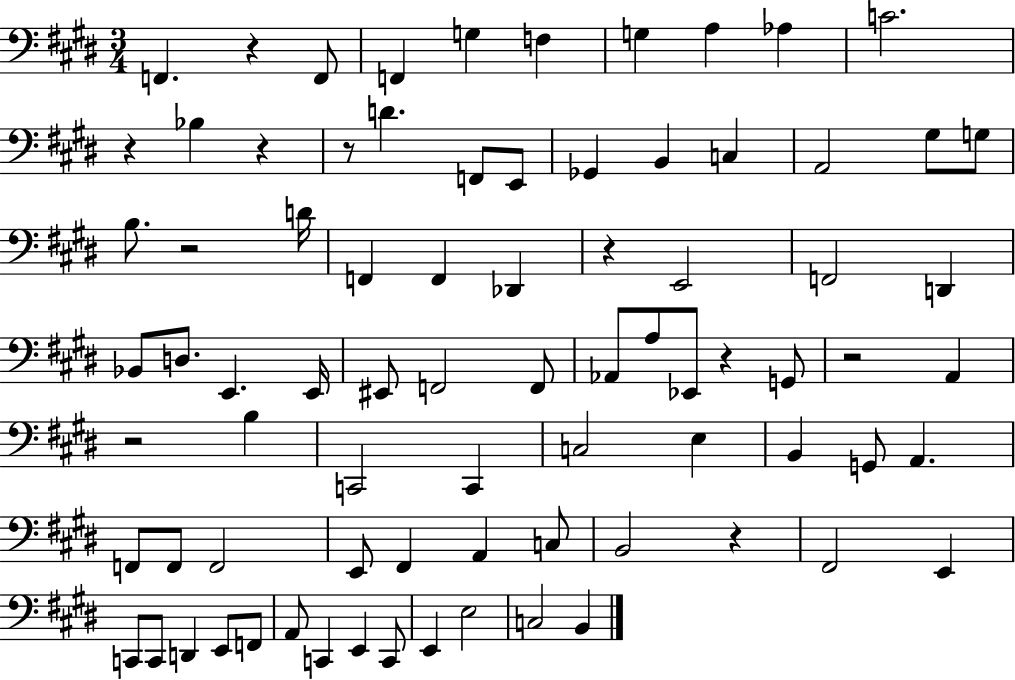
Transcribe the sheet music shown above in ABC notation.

X:1
T:
M:3/4
L:1/8
K:E clef=bass
=F,,3 z2 =F,, | =F,,2 =G,2 =F,2 | =G,2 A,2 _A,2 | =C6 |
z2 _B,2 z2 | z =D3 =F,, E,, | _G,,2 B,,2 =C,2 | A,,4 G, =G, |
B,3/2 z4 =D/2 | =F,,2 =F,,2 _D,,2 | z2 E,,4 | =F,,4 =D,,2 |
_B,, =D,3/2 E,,3 E,,/2 | ^E,, =F,,4 =F,, | _A,, =A, _E,, z2 =G,, | z4 A,,2 |
z4 B,2 | =C,,4 =C,,2 | =C,4 E,2 | B,,2 =G,, A,,3 |
=F,, =F,, =F,,4 | E,, F,,2 A,,2 =C, | B,,4 z2 | F,,4 E,,2 |
=C,, =C,, =D,,2 E,, =F,, | A,, =C,,2 E,,2 =C,, | E,,2 E,4 | =C,4 B,,2 |]